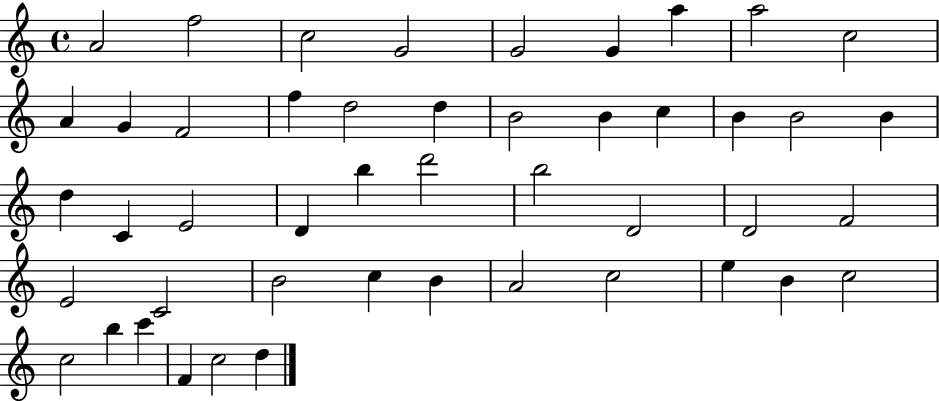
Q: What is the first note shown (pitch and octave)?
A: A4